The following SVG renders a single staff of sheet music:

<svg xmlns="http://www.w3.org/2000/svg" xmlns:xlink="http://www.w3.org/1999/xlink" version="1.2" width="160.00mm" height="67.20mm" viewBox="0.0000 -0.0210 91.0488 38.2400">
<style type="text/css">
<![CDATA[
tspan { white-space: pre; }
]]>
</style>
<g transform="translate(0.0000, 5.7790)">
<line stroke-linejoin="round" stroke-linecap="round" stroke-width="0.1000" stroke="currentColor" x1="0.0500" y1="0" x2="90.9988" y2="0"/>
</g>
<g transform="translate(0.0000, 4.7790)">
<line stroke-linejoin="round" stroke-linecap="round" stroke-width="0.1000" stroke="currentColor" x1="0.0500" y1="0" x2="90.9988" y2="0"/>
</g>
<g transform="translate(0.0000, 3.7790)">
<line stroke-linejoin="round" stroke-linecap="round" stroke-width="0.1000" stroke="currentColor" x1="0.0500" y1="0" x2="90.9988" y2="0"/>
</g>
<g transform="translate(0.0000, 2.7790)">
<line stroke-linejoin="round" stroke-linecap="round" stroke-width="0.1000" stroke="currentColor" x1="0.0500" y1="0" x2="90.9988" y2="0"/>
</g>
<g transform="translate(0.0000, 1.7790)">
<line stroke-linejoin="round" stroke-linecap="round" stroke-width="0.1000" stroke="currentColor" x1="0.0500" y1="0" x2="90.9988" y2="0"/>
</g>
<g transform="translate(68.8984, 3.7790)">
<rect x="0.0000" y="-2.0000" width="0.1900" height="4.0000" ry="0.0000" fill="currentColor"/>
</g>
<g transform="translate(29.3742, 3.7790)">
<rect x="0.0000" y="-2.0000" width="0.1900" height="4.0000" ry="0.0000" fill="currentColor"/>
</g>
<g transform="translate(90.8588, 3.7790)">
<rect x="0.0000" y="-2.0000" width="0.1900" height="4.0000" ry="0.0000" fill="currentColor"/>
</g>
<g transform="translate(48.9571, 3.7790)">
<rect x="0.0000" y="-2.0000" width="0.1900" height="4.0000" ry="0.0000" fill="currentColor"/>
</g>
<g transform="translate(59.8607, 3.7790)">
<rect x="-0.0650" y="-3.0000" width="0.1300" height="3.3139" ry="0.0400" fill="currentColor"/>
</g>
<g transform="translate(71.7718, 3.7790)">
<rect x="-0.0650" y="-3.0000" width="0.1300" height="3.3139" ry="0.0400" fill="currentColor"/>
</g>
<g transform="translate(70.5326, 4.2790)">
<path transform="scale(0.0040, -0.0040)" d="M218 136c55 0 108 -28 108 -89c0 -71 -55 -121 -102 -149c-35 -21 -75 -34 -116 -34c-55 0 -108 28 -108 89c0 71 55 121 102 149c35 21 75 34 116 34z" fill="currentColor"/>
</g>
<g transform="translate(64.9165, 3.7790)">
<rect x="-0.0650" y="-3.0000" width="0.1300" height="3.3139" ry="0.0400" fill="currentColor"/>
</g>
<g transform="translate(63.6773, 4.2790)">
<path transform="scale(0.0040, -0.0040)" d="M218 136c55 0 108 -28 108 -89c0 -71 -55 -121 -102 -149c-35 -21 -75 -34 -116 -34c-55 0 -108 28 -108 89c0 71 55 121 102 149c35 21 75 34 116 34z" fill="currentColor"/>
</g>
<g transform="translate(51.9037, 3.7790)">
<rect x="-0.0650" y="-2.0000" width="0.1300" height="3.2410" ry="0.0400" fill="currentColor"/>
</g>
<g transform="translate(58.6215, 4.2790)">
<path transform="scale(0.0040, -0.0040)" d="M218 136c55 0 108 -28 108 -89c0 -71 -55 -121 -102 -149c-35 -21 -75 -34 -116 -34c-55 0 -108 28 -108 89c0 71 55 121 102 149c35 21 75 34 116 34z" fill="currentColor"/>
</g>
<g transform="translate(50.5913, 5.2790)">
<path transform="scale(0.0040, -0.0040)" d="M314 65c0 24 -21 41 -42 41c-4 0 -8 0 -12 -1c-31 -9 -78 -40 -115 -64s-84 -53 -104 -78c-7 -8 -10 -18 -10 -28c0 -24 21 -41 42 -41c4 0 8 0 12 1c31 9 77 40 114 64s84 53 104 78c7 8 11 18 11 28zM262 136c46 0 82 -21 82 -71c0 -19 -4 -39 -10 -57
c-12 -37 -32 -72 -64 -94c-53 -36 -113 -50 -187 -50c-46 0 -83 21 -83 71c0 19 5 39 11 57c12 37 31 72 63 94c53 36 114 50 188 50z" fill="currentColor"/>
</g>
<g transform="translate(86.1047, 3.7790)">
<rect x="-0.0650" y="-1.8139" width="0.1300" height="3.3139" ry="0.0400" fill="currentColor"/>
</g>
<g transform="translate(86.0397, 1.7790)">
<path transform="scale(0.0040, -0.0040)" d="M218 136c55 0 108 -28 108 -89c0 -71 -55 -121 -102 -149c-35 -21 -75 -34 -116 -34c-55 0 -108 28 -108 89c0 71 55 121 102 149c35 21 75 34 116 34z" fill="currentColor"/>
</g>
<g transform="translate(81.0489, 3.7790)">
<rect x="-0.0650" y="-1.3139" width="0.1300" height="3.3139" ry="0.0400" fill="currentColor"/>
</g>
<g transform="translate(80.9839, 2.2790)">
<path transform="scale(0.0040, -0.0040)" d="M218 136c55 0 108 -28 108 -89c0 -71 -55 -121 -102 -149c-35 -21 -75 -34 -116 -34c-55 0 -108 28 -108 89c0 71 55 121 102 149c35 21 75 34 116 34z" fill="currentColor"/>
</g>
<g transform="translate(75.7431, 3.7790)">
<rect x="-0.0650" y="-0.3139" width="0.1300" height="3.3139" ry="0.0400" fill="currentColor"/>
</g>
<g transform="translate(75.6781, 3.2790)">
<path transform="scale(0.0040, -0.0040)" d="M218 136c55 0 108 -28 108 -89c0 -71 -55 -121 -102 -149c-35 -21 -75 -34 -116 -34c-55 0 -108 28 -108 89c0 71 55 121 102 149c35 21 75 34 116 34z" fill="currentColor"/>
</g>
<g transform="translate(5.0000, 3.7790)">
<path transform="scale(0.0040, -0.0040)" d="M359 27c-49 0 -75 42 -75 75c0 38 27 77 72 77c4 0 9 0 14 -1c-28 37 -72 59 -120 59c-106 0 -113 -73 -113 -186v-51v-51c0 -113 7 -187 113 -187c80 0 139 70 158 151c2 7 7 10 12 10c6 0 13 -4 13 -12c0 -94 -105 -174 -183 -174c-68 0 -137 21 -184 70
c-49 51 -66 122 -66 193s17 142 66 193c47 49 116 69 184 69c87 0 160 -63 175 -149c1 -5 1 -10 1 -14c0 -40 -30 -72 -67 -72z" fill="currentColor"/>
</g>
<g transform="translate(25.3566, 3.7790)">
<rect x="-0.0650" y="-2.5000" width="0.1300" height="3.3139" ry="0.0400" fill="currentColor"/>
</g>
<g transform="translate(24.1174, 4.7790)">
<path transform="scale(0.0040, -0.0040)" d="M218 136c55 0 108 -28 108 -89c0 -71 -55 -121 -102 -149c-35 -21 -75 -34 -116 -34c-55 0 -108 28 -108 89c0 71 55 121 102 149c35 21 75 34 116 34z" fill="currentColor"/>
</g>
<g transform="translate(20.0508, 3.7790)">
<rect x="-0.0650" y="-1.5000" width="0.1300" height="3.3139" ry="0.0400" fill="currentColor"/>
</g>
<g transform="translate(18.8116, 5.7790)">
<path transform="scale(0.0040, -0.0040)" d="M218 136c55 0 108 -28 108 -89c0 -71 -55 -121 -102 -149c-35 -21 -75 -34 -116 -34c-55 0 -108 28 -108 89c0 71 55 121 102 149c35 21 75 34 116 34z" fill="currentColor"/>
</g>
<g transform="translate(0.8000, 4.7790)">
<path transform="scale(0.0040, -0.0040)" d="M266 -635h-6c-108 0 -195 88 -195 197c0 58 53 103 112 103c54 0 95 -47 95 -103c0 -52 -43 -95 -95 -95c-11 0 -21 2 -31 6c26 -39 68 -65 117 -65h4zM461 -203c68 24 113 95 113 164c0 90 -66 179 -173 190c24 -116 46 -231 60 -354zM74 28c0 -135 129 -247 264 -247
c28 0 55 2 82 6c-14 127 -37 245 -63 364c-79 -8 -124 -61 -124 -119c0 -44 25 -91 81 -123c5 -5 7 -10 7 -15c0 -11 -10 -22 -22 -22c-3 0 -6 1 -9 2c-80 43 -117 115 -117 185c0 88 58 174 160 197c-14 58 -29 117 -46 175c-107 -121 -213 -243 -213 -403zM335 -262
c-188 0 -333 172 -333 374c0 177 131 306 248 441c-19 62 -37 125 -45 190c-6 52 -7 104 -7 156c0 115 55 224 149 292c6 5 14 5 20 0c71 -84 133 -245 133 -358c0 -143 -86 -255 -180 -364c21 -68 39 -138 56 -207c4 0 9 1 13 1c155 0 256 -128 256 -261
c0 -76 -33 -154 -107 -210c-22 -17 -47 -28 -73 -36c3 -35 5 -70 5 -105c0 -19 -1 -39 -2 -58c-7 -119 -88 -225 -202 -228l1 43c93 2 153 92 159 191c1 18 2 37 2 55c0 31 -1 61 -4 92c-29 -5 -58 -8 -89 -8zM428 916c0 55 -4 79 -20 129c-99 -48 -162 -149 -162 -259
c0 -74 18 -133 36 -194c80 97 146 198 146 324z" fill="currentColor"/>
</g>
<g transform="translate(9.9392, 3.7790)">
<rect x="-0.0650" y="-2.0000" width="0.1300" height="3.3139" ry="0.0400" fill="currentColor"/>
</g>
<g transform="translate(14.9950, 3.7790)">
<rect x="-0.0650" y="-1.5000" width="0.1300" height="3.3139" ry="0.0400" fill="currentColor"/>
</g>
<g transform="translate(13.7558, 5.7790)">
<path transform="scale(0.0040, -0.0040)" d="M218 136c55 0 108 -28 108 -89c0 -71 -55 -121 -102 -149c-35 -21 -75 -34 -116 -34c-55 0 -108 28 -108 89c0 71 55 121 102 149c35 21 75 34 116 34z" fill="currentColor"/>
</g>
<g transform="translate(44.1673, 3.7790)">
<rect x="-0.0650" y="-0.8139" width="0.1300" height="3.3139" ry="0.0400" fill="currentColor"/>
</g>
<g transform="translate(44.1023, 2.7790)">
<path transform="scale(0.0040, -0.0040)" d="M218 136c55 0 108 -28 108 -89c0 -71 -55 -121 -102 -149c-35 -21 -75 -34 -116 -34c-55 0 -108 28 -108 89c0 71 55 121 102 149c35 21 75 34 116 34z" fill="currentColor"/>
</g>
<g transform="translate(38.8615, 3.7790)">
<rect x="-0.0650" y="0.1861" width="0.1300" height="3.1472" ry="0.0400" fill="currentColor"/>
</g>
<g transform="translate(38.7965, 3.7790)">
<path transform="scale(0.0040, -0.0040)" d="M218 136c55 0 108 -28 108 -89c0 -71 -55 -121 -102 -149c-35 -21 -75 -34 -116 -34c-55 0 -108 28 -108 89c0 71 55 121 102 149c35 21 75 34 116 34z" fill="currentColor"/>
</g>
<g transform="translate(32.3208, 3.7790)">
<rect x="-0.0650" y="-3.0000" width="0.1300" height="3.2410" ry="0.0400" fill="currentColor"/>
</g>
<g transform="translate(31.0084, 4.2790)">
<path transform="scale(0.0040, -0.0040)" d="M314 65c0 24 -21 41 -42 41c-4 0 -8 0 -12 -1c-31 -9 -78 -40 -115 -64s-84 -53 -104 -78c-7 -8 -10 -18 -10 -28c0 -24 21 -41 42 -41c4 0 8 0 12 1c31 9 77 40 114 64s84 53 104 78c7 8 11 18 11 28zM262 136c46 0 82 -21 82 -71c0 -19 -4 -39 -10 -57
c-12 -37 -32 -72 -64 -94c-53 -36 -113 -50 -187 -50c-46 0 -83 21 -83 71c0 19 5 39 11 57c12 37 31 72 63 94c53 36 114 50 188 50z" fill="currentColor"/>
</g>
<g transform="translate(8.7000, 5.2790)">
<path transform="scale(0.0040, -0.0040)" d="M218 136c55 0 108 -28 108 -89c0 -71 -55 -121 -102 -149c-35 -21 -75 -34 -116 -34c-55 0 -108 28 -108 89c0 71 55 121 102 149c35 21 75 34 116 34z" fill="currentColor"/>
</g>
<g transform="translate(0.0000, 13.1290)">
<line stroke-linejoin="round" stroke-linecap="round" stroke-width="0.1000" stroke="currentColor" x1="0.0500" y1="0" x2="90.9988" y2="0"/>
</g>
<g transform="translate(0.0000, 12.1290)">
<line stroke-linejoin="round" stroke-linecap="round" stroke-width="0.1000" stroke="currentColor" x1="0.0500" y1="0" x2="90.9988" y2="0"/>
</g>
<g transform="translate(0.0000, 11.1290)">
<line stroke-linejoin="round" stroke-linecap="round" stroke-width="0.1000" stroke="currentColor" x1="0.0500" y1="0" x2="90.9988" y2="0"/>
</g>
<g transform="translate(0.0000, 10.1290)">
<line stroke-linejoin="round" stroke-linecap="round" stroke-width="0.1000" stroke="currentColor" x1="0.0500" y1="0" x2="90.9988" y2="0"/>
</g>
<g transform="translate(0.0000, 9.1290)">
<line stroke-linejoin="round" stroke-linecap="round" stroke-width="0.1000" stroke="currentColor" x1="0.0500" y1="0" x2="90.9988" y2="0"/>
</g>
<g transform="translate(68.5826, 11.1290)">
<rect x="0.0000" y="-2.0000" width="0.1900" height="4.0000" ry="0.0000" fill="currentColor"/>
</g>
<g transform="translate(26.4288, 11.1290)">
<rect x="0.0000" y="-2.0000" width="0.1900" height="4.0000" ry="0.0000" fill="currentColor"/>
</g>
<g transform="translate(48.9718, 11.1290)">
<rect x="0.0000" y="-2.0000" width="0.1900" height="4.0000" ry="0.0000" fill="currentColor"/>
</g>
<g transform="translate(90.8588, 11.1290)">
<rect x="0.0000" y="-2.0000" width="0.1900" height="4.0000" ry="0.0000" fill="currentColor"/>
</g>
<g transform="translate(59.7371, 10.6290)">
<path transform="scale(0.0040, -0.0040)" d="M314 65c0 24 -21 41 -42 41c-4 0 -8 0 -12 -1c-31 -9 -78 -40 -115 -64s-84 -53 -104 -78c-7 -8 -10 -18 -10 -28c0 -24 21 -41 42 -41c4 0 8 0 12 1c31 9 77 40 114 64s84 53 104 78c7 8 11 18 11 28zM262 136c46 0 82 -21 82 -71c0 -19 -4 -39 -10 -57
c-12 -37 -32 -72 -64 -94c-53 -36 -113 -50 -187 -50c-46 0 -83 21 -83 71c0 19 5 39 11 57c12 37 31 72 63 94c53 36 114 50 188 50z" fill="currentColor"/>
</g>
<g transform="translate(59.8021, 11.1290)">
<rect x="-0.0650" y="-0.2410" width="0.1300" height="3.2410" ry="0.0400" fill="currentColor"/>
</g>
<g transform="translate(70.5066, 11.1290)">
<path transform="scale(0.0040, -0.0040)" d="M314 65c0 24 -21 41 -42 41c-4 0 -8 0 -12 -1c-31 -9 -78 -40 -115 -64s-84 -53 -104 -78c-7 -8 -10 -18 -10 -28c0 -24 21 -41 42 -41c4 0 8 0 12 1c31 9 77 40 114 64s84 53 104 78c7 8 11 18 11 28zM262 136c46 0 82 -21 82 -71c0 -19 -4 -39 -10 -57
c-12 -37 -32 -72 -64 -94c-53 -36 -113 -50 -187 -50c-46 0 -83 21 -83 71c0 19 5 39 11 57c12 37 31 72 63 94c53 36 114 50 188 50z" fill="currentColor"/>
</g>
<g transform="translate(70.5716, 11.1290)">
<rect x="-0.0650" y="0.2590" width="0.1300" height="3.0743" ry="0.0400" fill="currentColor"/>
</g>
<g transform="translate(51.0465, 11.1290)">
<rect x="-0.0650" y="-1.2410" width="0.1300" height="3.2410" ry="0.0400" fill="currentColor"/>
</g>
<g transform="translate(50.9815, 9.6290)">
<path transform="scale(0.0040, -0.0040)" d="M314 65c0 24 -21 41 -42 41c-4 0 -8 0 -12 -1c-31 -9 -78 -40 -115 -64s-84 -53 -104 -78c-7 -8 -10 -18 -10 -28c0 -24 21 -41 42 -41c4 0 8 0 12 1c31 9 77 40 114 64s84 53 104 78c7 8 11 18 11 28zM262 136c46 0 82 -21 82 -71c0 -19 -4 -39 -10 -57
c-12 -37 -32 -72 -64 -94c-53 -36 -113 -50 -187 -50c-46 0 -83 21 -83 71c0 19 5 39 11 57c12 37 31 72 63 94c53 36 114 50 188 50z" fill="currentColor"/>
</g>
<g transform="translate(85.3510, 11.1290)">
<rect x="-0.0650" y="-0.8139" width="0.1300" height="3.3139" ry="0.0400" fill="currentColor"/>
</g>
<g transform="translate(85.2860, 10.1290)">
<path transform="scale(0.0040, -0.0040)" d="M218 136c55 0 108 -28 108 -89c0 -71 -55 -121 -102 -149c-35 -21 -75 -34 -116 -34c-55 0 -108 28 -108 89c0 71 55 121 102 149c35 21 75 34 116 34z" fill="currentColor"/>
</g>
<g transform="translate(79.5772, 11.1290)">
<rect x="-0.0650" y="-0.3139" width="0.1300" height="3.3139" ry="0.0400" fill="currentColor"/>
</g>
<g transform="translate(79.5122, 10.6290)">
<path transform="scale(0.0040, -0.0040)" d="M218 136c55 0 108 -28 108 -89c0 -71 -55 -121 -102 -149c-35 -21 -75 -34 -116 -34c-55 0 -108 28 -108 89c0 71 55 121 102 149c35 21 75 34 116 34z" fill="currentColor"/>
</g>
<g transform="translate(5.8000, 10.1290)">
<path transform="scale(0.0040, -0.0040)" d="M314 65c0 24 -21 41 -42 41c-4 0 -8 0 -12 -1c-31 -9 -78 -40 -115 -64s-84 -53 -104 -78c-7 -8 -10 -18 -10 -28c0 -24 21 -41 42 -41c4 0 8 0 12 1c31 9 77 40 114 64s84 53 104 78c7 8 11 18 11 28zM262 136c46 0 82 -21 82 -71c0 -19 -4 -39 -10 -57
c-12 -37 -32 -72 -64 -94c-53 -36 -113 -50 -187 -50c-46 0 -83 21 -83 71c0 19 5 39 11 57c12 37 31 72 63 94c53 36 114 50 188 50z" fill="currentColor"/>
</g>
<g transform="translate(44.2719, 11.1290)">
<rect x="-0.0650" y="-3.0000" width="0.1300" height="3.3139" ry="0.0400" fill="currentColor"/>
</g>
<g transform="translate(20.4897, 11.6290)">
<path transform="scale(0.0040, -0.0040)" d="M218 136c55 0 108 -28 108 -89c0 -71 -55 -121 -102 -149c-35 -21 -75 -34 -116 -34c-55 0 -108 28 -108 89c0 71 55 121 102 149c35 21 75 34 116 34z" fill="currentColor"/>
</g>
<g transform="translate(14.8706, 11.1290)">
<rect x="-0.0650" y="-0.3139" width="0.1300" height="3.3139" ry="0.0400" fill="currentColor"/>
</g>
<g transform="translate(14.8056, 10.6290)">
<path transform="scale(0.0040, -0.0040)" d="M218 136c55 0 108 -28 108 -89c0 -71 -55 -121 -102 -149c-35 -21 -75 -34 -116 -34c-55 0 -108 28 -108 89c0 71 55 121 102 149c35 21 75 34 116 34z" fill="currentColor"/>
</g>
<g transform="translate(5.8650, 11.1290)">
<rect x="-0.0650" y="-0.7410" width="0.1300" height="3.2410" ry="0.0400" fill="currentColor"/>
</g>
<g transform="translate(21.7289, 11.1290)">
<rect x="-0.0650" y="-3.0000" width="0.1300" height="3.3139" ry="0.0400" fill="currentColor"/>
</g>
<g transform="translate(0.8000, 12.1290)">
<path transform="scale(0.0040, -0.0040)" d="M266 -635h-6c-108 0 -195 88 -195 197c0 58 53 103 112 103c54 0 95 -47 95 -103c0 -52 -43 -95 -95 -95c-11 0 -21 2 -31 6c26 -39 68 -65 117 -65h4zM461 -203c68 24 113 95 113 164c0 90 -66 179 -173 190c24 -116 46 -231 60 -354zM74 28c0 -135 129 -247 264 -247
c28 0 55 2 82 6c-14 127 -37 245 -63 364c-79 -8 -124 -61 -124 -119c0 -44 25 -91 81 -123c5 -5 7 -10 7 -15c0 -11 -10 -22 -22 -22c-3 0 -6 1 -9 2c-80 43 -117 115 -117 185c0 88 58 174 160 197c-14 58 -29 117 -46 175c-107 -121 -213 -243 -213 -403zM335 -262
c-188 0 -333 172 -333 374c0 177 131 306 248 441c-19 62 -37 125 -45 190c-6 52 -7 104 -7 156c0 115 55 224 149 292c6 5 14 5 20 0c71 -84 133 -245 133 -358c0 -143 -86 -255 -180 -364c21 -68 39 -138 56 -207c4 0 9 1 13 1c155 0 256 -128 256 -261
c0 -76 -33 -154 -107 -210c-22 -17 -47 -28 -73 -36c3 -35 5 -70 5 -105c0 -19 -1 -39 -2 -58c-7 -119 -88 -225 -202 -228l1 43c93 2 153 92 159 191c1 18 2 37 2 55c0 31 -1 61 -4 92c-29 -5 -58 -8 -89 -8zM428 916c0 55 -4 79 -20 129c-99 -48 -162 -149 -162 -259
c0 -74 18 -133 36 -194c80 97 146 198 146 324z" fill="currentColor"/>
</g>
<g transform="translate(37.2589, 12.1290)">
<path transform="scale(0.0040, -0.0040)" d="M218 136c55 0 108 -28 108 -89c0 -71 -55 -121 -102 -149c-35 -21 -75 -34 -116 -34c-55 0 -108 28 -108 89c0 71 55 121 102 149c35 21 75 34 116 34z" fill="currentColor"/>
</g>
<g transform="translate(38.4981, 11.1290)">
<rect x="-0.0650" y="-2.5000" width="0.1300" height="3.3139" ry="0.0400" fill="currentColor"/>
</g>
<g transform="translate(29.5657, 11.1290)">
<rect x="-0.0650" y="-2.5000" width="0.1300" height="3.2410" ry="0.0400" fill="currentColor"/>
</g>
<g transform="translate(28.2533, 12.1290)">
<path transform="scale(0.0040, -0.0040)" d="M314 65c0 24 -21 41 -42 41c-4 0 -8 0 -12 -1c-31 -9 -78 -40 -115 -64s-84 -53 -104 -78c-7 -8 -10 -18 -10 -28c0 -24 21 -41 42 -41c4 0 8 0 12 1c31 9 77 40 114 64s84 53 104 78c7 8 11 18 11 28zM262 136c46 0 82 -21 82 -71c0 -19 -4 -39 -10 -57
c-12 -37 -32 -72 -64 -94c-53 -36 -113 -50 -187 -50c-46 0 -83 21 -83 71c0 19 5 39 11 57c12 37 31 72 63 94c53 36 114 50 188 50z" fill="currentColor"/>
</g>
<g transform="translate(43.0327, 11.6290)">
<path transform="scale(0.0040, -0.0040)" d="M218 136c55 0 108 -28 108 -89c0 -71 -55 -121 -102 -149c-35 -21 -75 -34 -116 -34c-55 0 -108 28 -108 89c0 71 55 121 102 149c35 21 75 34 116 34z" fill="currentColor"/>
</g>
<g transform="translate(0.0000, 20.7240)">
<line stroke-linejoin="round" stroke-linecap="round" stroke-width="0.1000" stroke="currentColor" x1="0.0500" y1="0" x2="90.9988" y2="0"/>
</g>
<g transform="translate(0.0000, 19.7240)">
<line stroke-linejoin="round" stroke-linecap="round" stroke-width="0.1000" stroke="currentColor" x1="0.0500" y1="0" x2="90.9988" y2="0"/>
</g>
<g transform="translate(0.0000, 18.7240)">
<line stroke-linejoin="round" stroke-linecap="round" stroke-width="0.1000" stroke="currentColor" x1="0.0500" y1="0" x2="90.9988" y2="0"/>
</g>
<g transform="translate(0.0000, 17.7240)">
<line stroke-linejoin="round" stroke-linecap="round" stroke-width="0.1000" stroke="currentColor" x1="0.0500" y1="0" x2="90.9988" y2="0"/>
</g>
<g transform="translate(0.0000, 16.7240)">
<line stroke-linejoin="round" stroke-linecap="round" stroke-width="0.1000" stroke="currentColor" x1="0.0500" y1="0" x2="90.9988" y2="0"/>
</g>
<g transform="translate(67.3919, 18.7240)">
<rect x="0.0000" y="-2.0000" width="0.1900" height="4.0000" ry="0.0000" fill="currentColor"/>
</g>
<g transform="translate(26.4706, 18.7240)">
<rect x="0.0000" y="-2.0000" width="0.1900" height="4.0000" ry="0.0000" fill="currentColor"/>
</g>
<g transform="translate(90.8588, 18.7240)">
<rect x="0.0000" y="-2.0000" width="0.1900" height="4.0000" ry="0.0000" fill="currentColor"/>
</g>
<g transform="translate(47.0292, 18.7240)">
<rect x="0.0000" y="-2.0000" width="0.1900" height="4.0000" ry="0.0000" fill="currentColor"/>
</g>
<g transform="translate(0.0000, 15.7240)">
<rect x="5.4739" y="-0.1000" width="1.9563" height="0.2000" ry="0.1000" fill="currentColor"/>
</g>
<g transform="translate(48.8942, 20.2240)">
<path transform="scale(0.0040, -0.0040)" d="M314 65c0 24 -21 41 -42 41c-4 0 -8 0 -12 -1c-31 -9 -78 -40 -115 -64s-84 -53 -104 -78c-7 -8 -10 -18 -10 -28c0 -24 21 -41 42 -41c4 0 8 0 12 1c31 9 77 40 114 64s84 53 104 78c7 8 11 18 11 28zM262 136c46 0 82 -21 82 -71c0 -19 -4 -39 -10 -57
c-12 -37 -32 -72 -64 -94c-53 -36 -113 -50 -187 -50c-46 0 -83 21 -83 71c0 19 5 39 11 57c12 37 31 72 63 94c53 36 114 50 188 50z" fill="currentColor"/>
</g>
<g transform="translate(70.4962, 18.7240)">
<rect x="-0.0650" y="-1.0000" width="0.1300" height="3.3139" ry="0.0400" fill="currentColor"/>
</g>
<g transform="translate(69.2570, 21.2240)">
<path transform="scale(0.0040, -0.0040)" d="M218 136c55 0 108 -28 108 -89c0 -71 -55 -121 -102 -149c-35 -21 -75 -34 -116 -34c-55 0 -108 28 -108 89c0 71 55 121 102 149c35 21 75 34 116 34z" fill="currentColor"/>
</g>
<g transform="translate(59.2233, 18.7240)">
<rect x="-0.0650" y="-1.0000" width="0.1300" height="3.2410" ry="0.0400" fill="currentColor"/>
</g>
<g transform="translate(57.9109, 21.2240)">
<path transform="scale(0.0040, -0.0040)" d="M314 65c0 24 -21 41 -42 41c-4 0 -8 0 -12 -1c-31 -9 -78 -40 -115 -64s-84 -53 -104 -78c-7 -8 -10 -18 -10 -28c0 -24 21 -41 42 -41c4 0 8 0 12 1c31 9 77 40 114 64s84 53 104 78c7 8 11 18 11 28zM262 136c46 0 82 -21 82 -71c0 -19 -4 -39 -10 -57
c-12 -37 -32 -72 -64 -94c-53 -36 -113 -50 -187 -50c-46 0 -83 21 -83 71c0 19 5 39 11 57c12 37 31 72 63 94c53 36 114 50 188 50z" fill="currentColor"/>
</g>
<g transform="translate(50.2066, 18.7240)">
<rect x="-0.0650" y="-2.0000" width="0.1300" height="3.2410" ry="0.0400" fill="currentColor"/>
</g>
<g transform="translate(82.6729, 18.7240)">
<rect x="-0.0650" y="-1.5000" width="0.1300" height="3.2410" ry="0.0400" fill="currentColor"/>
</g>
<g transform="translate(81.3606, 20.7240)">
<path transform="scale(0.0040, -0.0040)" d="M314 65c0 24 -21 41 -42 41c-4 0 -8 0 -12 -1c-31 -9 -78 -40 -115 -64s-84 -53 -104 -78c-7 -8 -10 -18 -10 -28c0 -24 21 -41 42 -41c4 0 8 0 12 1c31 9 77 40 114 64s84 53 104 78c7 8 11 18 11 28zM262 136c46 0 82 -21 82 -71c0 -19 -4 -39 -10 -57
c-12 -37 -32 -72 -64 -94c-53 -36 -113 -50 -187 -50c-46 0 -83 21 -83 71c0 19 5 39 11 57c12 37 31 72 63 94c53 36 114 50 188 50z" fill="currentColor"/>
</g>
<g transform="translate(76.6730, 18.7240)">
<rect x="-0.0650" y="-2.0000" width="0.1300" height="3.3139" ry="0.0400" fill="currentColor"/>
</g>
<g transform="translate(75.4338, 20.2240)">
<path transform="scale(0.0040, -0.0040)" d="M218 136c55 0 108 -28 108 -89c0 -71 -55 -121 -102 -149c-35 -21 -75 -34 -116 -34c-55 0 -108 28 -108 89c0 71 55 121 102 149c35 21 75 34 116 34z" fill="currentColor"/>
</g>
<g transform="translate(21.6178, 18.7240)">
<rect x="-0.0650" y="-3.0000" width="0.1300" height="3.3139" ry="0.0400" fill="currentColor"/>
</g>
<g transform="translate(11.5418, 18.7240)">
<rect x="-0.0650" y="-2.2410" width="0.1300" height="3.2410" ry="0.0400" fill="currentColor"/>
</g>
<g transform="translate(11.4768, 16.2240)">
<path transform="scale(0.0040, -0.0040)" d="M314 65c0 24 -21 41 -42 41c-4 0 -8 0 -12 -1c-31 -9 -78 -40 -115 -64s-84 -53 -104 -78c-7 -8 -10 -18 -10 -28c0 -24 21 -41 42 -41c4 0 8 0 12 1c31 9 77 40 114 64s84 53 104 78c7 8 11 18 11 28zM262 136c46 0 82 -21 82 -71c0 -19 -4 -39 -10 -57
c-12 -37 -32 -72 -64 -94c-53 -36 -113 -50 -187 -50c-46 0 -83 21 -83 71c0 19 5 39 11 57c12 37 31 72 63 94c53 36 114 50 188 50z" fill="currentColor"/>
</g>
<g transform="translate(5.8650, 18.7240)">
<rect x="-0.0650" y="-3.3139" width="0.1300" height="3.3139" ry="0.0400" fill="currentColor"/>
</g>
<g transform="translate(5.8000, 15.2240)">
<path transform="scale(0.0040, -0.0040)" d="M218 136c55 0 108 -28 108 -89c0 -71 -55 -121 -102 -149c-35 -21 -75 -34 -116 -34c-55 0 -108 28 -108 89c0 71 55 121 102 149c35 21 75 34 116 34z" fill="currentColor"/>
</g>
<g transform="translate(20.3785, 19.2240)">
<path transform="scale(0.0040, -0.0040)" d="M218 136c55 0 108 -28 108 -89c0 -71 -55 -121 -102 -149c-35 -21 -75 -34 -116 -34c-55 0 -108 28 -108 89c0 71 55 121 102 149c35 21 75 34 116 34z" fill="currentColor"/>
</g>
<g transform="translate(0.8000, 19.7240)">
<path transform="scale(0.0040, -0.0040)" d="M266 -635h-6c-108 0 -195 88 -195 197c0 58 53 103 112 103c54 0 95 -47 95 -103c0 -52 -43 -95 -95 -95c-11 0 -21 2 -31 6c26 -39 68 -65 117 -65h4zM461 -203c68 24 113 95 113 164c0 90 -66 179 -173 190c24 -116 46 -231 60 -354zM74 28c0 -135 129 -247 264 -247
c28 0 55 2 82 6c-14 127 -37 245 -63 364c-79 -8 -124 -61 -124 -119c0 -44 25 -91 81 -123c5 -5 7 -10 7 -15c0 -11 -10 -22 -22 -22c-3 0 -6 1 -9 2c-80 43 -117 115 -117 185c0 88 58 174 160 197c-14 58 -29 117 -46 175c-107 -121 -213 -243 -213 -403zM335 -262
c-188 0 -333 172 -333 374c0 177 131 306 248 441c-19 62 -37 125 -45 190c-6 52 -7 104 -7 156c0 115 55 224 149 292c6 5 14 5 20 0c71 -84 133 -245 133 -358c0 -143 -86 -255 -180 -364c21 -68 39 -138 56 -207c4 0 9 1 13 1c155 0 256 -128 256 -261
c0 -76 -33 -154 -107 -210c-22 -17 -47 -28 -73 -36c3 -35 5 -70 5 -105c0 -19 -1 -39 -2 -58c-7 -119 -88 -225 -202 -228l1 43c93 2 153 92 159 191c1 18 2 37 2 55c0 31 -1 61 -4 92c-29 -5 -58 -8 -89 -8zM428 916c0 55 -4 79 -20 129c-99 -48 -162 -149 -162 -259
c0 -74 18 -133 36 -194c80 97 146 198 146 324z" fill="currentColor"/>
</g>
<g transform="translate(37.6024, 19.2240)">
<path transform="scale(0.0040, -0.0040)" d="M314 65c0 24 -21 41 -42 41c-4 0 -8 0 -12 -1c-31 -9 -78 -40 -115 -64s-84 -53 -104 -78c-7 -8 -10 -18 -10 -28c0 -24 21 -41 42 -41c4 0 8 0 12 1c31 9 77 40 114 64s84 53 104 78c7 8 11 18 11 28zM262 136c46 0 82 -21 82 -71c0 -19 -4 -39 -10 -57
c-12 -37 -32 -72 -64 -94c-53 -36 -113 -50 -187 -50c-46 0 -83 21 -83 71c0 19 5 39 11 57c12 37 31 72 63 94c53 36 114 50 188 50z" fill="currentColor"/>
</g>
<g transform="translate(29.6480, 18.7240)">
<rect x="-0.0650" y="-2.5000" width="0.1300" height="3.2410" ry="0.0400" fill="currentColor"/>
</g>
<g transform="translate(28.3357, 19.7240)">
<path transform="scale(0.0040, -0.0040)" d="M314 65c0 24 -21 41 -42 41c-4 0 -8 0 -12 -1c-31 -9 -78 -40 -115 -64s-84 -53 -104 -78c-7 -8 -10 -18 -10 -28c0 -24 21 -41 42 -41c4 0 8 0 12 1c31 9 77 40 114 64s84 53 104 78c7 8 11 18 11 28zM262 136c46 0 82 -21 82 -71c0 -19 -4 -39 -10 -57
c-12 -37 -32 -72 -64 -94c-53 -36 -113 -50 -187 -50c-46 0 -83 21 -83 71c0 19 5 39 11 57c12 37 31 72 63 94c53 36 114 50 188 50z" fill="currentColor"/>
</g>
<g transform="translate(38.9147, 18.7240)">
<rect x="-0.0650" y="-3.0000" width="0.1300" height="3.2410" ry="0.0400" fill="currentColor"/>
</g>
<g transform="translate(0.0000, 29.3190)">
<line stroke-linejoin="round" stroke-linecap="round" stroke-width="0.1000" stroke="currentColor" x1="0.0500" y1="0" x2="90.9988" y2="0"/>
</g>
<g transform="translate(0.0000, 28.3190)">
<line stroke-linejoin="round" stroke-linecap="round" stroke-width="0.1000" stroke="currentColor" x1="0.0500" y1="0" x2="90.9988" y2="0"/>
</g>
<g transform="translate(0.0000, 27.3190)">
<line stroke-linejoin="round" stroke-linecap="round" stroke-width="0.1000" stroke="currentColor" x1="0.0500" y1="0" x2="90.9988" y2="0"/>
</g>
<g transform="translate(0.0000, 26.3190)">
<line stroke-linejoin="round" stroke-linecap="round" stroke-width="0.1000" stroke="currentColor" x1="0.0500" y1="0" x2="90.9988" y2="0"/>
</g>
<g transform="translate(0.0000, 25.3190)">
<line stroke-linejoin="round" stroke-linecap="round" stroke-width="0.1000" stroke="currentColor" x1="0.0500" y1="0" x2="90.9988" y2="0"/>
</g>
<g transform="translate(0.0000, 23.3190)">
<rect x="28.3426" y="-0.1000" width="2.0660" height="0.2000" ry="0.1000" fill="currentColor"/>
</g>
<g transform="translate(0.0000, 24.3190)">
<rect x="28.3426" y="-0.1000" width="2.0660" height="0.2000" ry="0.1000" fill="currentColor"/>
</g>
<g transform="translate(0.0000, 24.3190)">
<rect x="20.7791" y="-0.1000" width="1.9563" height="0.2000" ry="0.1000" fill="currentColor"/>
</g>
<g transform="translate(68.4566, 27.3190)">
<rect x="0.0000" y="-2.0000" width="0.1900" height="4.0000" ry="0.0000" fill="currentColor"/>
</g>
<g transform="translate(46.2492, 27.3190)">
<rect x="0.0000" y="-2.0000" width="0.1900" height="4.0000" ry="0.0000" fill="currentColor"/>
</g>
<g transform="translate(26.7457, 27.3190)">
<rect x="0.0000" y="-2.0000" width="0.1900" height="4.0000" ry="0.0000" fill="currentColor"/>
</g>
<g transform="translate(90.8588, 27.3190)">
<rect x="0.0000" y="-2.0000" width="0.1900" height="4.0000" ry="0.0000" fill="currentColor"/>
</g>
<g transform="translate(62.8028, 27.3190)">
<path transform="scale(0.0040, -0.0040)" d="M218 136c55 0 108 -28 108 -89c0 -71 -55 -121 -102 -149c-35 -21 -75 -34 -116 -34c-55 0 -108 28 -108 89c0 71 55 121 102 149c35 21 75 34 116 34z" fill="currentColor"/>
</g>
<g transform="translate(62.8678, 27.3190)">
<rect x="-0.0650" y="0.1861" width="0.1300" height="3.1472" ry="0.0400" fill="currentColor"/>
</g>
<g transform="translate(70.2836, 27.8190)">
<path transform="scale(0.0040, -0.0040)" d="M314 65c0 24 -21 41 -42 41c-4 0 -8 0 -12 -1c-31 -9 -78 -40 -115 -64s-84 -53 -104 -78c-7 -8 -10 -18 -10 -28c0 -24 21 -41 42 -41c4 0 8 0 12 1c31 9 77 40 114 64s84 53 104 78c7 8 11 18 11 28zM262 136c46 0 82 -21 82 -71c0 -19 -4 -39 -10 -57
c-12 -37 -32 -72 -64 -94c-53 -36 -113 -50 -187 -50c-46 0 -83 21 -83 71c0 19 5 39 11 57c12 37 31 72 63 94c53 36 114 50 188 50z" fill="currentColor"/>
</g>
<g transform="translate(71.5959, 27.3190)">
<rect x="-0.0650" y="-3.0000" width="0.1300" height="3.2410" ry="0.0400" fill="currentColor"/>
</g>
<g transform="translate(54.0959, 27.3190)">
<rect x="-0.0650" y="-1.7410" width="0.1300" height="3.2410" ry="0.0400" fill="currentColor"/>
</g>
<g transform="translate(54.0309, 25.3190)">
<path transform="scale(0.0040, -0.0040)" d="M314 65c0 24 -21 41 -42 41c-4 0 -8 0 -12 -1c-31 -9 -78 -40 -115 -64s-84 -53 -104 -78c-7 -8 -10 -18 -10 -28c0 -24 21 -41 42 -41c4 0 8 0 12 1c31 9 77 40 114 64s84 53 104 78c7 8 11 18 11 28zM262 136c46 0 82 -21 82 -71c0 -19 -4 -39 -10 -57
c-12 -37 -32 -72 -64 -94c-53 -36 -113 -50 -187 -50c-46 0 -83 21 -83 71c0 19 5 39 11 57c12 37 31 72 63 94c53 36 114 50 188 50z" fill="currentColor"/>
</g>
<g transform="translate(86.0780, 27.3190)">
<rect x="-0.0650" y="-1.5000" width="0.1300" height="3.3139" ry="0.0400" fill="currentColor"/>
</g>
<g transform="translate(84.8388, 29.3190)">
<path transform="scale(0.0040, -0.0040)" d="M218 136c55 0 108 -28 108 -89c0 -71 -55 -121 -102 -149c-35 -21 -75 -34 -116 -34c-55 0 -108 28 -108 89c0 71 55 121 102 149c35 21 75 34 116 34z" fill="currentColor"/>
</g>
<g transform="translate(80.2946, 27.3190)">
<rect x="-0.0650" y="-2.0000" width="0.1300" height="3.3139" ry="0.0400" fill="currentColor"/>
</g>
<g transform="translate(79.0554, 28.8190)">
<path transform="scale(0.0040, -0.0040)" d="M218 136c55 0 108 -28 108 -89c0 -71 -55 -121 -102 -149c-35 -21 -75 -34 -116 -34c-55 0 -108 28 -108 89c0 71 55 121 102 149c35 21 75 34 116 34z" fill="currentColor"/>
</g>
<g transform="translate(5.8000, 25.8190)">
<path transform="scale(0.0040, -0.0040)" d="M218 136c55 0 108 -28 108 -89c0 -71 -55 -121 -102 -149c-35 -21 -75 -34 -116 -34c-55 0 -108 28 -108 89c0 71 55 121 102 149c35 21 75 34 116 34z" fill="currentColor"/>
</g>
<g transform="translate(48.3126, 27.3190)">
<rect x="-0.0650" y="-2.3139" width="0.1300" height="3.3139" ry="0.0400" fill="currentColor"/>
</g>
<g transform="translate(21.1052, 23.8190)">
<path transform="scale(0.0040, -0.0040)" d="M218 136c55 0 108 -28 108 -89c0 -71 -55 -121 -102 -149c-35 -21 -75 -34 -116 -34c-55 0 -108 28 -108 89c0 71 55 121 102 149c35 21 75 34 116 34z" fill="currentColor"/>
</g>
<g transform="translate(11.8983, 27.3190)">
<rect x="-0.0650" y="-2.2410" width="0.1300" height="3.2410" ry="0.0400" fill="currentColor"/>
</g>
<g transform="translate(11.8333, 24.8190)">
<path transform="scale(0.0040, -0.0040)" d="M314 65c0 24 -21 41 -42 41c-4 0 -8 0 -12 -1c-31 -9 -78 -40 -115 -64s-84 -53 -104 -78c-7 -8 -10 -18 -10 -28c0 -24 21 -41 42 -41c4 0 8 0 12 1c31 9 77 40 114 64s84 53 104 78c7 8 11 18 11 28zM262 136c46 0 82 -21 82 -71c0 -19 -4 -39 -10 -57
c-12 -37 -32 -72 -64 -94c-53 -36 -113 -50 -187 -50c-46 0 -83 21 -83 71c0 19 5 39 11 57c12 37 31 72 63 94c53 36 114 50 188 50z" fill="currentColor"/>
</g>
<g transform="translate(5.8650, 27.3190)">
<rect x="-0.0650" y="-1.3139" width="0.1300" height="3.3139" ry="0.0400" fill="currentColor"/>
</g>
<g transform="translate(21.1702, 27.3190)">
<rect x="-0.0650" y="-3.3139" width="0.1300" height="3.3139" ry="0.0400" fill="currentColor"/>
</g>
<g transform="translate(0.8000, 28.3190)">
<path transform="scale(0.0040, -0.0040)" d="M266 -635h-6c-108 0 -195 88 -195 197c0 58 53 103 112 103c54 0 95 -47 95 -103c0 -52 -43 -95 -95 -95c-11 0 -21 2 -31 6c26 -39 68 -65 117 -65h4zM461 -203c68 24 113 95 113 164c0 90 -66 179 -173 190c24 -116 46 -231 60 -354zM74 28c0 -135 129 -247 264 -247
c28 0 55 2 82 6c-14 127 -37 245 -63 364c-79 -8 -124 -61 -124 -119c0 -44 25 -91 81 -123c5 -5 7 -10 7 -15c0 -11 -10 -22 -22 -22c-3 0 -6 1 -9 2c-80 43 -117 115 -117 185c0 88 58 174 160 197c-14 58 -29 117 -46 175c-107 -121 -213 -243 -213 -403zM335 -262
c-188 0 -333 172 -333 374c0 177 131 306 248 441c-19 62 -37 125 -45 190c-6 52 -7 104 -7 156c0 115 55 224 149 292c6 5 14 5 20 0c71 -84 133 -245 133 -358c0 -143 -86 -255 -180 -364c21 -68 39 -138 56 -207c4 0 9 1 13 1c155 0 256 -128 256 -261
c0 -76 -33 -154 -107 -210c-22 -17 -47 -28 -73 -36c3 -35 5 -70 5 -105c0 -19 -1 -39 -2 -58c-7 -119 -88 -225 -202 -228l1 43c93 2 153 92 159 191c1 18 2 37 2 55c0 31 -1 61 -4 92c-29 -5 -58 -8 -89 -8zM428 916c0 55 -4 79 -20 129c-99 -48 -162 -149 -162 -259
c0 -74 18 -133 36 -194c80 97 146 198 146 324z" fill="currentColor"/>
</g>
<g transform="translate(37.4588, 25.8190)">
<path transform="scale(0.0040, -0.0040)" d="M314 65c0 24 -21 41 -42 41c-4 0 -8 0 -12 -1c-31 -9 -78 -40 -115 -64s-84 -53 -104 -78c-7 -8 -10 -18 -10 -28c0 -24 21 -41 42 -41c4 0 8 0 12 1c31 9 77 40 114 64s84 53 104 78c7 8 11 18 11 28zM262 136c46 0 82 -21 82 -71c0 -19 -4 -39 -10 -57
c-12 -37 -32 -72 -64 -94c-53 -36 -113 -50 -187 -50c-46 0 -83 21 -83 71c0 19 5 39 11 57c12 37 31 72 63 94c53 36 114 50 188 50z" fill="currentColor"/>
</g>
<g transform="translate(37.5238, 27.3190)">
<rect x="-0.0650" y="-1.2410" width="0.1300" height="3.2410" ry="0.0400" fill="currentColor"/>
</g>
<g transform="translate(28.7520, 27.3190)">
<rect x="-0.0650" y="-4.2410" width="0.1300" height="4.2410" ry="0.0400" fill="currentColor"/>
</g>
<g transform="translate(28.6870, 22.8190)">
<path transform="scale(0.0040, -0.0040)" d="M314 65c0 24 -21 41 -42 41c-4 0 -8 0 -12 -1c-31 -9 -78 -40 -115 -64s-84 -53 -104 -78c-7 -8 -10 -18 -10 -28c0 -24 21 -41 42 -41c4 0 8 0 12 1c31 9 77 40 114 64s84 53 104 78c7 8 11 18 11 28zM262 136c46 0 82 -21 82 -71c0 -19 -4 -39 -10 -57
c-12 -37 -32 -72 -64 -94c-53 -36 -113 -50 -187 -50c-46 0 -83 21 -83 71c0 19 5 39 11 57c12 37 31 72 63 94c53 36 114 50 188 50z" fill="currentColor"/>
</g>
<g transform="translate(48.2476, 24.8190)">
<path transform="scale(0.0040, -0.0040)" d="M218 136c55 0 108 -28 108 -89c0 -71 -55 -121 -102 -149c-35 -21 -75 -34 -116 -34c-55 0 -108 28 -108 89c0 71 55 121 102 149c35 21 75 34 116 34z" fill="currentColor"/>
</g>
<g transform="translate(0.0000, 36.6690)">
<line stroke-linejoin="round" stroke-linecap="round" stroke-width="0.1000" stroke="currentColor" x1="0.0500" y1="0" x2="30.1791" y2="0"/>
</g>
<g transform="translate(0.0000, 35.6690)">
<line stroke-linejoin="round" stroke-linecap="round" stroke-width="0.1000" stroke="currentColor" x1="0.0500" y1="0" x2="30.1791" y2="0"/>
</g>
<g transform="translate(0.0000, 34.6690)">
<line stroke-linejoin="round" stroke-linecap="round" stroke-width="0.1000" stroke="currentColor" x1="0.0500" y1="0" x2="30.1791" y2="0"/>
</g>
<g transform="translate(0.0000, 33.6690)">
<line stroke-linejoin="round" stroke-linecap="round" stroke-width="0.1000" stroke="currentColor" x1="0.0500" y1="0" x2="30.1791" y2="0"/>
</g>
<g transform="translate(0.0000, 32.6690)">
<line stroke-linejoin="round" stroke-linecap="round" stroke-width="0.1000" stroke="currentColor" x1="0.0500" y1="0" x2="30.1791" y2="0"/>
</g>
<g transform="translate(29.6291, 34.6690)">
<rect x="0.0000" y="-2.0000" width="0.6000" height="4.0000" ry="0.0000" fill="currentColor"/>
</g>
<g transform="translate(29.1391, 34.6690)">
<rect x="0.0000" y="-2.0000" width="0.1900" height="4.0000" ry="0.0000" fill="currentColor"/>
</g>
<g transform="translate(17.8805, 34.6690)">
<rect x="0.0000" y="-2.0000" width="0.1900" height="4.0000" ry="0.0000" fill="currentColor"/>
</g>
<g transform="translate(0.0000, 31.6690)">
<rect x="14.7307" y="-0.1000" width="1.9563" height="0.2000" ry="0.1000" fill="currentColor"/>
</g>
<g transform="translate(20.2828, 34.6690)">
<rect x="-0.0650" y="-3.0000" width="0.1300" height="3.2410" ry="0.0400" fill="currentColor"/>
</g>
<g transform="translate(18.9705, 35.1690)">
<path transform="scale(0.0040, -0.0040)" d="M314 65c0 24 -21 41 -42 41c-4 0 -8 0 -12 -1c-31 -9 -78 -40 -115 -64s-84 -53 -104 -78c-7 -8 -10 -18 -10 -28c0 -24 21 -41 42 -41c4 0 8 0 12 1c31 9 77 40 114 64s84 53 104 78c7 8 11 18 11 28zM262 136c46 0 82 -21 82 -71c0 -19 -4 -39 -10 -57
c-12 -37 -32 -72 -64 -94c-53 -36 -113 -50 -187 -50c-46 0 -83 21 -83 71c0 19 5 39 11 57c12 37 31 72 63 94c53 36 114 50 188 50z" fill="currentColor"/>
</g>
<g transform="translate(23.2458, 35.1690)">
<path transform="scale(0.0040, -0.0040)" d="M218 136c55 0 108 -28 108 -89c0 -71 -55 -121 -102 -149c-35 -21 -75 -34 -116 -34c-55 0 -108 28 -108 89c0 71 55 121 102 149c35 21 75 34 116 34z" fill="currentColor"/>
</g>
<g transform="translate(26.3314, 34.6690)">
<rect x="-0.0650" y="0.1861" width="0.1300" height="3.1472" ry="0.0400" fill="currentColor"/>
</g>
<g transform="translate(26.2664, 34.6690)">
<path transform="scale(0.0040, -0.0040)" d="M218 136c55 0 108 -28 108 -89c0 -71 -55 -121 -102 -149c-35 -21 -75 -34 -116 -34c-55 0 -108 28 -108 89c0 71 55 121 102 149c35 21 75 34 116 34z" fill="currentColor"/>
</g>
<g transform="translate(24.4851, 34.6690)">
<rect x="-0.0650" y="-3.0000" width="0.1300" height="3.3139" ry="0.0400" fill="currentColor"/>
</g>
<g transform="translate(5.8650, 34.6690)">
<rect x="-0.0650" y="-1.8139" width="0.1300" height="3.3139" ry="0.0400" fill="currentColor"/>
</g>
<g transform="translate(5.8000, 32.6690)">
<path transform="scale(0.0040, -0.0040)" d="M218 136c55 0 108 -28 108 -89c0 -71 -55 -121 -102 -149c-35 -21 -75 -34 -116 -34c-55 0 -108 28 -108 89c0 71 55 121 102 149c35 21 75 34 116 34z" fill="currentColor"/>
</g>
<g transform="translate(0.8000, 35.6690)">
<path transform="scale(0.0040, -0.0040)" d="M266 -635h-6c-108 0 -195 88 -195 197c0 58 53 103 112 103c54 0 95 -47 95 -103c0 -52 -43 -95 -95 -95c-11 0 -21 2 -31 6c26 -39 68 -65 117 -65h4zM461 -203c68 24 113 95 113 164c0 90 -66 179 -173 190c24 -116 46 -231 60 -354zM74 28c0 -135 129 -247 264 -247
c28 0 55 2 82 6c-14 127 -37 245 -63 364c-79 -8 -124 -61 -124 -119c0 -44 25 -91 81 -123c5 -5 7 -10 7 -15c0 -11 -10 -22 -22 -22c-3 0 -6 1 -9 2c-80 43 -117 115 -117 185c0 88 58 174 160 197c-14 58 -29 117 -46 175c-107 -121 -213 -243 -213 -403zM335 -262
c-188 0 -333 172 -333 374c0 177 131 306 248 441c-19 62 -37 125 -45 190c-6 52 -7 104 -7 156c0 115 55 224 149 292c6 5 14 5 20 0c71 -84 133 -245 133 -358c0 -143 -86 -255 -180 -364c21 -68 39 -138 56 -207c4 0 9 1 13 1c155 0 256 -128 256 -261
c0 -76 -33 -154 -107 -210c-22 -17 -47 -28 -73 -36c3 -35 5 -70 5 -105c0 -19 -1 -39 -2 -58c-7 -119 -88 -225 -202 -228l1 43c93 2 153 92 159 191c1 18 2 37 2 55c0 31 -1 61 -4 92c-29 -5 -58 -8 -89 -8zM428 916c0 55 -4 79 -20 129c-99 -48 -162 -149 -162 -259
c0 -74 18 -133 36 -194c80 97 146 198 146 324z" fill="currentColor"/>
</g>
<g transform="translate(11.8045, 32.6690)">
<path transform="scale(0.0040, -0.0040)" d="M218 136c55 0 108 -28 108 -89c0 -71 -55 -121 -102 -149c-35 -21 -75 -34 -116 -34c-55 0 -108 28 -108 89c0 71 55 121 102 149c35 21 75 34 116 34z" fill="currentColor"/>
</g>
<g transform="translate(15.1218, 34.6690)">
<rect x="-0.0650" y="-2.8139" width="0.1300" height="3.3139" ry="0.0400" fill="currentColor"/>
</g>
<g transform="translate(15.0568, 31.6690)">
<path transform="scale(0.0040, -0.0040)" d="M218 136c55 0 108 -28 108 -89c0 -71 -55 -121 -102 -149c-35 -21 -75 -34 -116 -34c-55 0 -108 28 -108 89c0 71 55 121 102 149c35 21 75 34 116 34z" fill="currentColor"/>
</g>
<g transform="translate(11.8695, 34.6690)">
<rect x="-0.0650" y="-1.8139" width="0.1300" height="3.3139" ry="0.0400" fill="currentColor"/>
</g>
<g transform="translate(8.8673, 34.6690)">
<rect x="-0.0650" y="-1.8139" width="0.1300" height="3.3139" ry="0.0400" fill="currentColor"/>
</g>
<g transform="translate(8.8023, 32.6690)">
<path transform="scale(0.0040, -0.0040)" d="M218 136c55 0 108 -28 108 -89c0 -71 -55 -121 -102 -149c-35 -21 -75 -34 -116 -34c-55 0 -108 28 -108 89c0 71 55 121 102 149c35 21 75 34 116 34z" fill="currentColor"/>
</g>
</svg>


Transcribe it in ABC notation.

X:1
T:
M:C
L:1/8
K:C
F2 E2 E2 G2 | A4 B2 d2 | F4 A2 A2 | A2 c2 e2 f2 |
d4 c2 A2 | G4 G2 A2 | e4 c4 | B4 c2 d2 |
b2 g4 A2 | G4 A4 | F4 D4 | D2 F2 E4 |
e2 g4 b2 | d'4 e4 | g2 f4 B2 | A4 F2 E2 |
f2 f2 f2 a2 | A4 A2 B2 |]